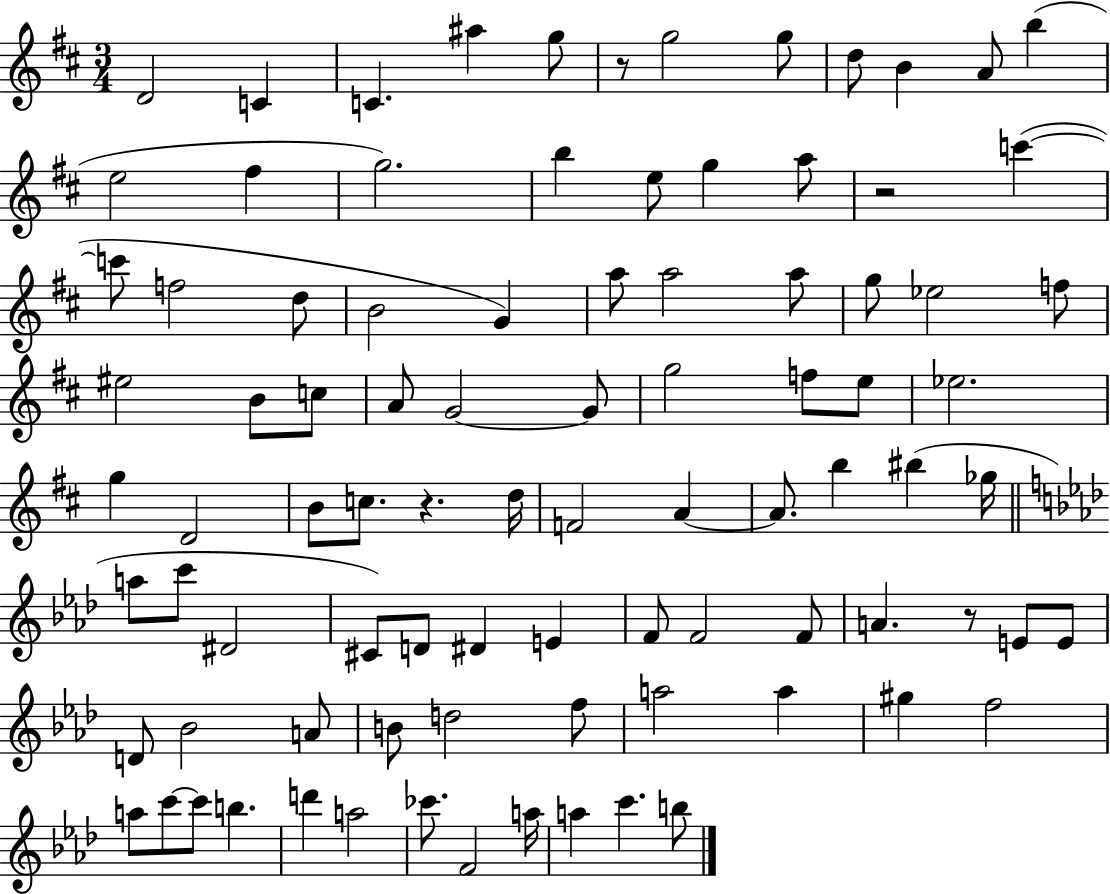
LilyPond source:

{
  \clef treble
  \numericTimeSignature
  \time 3/4
  \key d \major
  d'2 c'4 | c'4. ais''4 g''8 | r8 g''2 g''8 | d''8 b'4 a'8 b''4( | \break e''2 fis''4 | g''2.) | b''4 e''8 g''4 a''8 | r2 c'''4~( | \break c'''8 f''2 d''8 | b'2 g'4) | a''8 a''2 a''8 | g''8 ees''2 f''8 | \break eis''2 b'8 c''8 | a'8 g'2~ g'8 | g''2 f''8 e''8 | ees''2. | \break g''4 d'2 | b'8 c''8. r4. d''16 | f'2 a'4~ | a'8. b''4 bis''4( ges''16 | \break \bar "||" \break \key f \minor a''8 c'''8 dis'2 | cis'8) d'8 dis'4 e'4 | f'8 f'2 f'8 | a'4. r8 e'8 e'8 | \break d'8 bes'2 a'8 | b'8 d''2 f''8 | a''2 a''4 | gis''4 f''2 | \break a''8 c'''8~ c'''8 b''4. | d'''4 a''2 | ces'''8. f'2 a''16 | a''4 c'''4. b''8 | \break \bar "|."
}